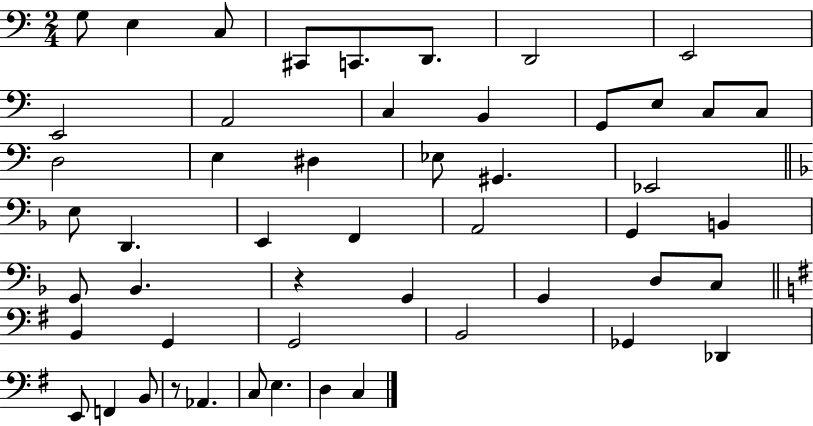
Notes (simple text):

G3/e E3/q C3/e C#2/e C2/e. D2/e. D2/h E2/h E2/h A2/h C3/q B2/q G2/e E3/e C3/e C3/e D3/h E3/q D#3/q Eb3/e G#2/q. Eb2/h E3/e D2/q. E2/q F2/q A2/h G2/q B2/q G2/e Bb2/q. R/q G2/q G2/q D3/e C3/e B2/q G2/q G2/h B2/h Gb2/q Db2/q E2/e F2/q B2/e R/e Ab2/q. C3/e E3/q. D3/q C3/q